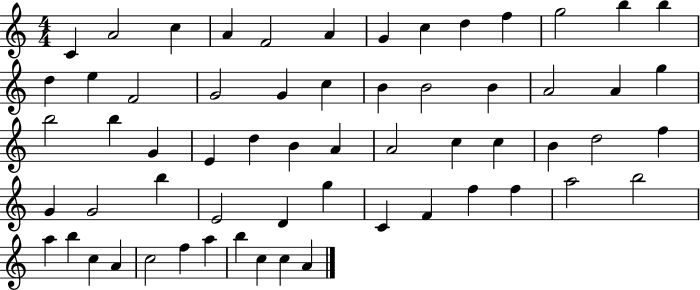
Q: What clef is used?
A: treble